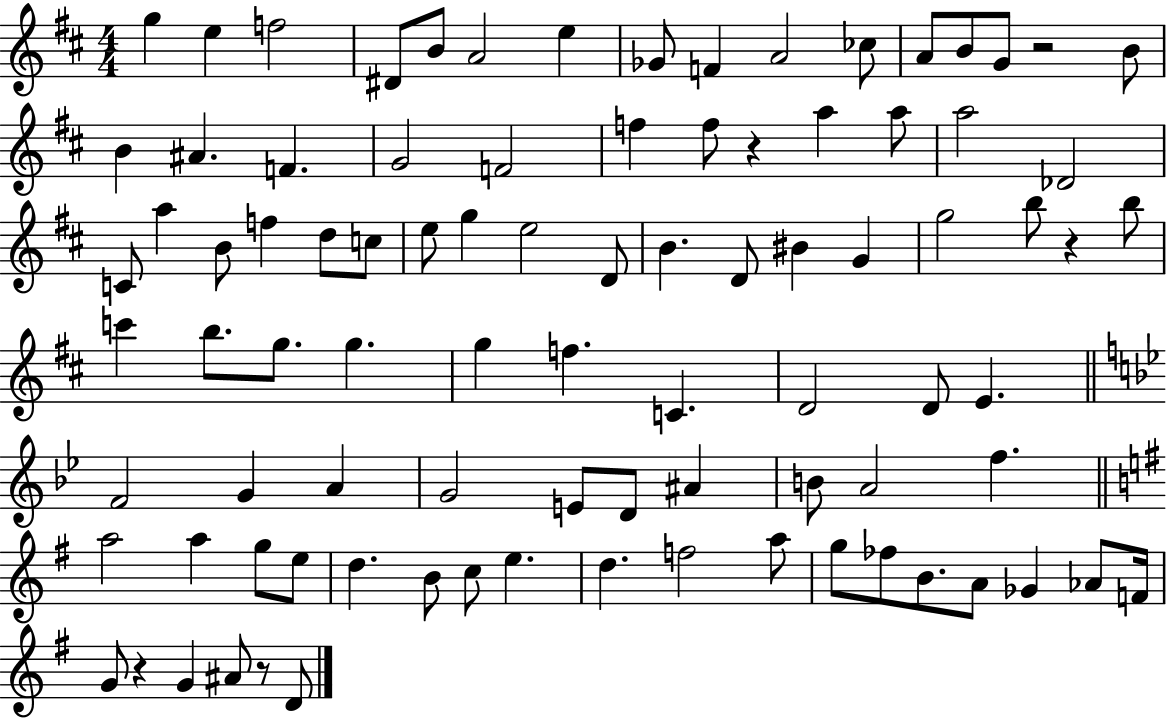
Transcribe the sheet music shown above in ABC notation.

X:1
T:
M:4/4
L:1/8
K:D
g2 e2 =f4 | ^D B A4 e2 | _G =F2 A4 _c | A B G z4 B |
B2 ^A3 =F3 | G4 =F4 | =f2 =f z2 a2 a | a4 _D4 |
=C a2 B =f2 d =c | e g2 e4 D | B3 D ^B2 G2 | g4 b z2 b |
=c'2 b3/2 g3/2 g3 | g2 =f3 =C3 | D4 D E3 ||
K:Bb
F4 G2 A2 | G4 =E D ^A2 | =B A4 f3 ||
K:Em
a4 a2 g e | d3 B c e3 | d3 =f4 a | g _f B3/2 A _G2 _A =F/2 |
G z2 G2 ^A z D |]